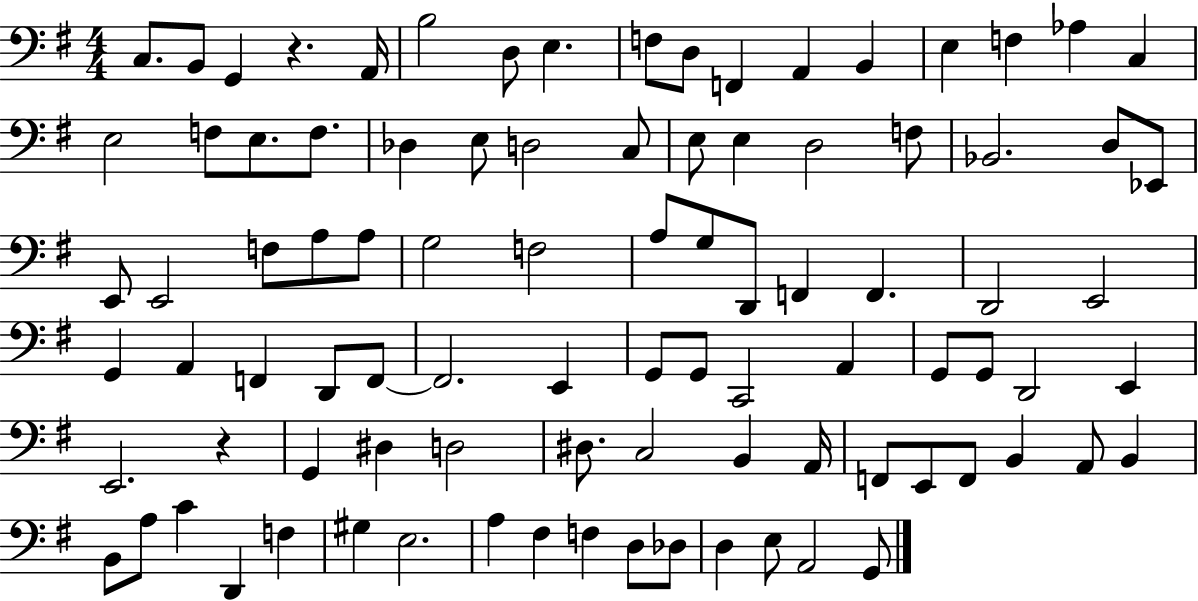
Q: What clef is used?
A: bass